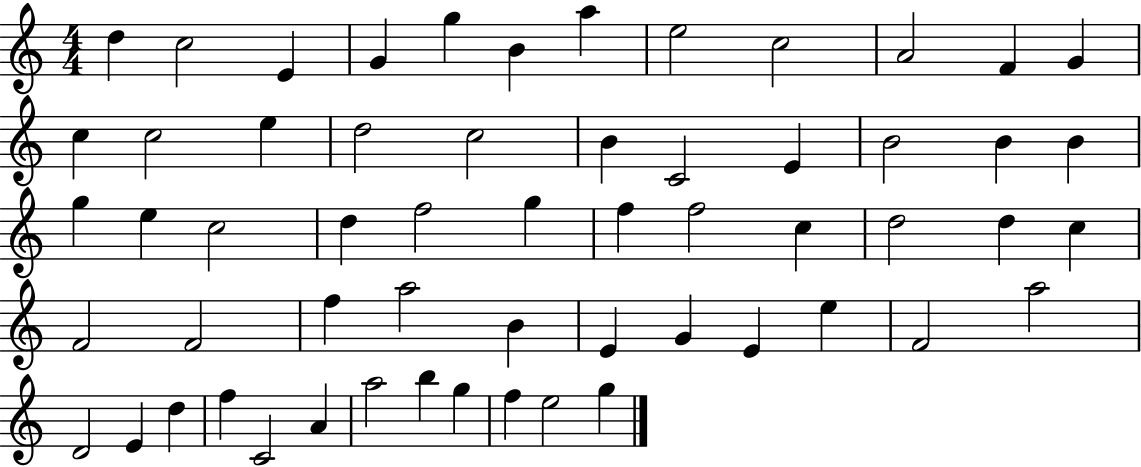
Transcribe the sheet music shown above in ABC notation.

X:1
T:
M:4/4
L:1/8
K:C
d2 c4 E2 | G2 g2 B2 a2 | e4 c4 | A4 F2 G2 |
c2 c4 e2 | d4 c4 | B2 C4 E2 | B4 B2 B2 |
g2 e2 c4 | d2 f4 g2 | f2 f4 c2 | d4 d2 c2 |
F4 F4 | f2 a4 B2 | E2 G2 E2 e2 | F4 a4 |
D4 E2 d2 | f2 C4 A2 | a4 b2 g2 | f2 e4 g2 |]